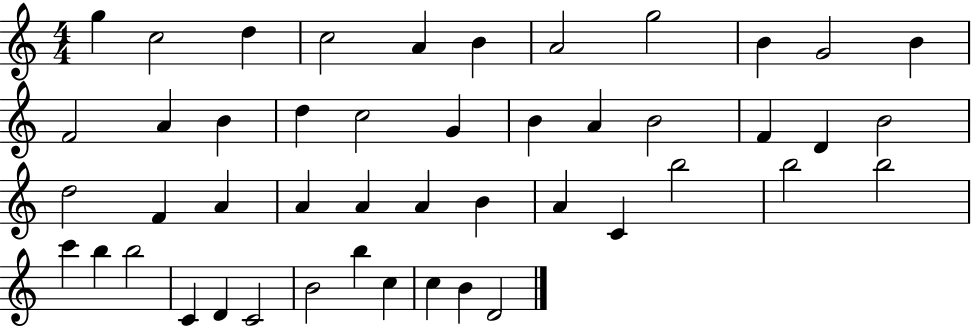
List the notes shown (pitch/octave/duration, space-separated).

G5/q C5/h D5/q C5/h A4/q B4/q A4/h G5/h B4/q G4/h B4/q F4/h A4/q B4/q D5/q C5/h G4/q B4/q A4/q B4/h F4/q D4/q B4/h D5/h F4/q A4/q A4/q A4/q A4/q B4/q A4/q C4/q B5/h B5/h B5/h C6/q B5/q B5/h C4/q D4/q C4/h B4/h B5/q C5/q C5/q B4/q D4/h